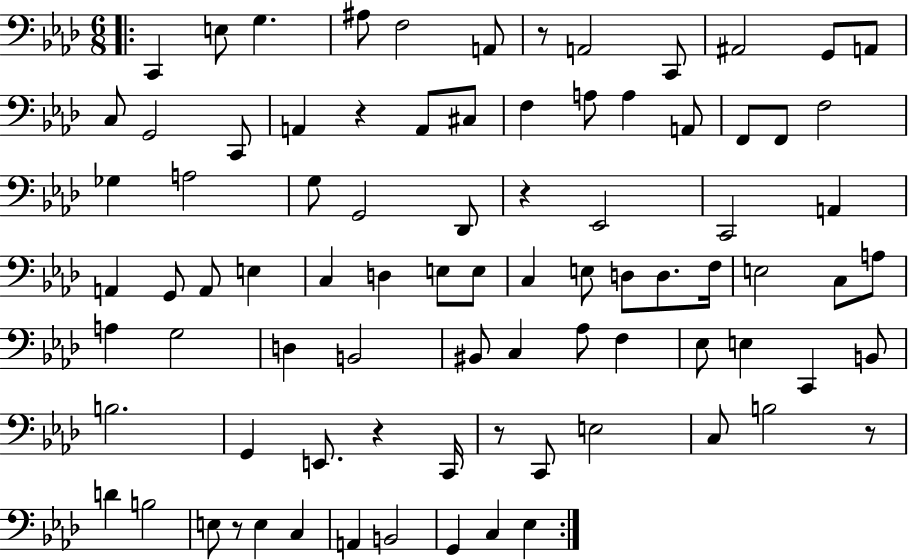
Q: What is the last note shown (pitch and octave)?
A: Eb3